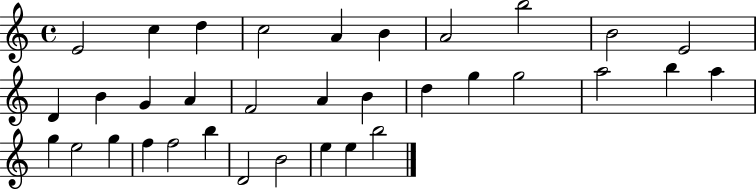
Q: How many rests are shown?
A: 0